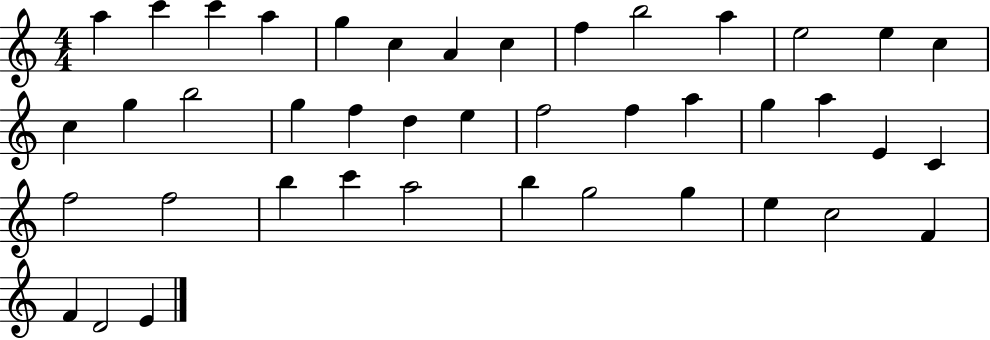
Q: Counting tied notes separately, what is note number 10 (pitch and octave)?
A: B5